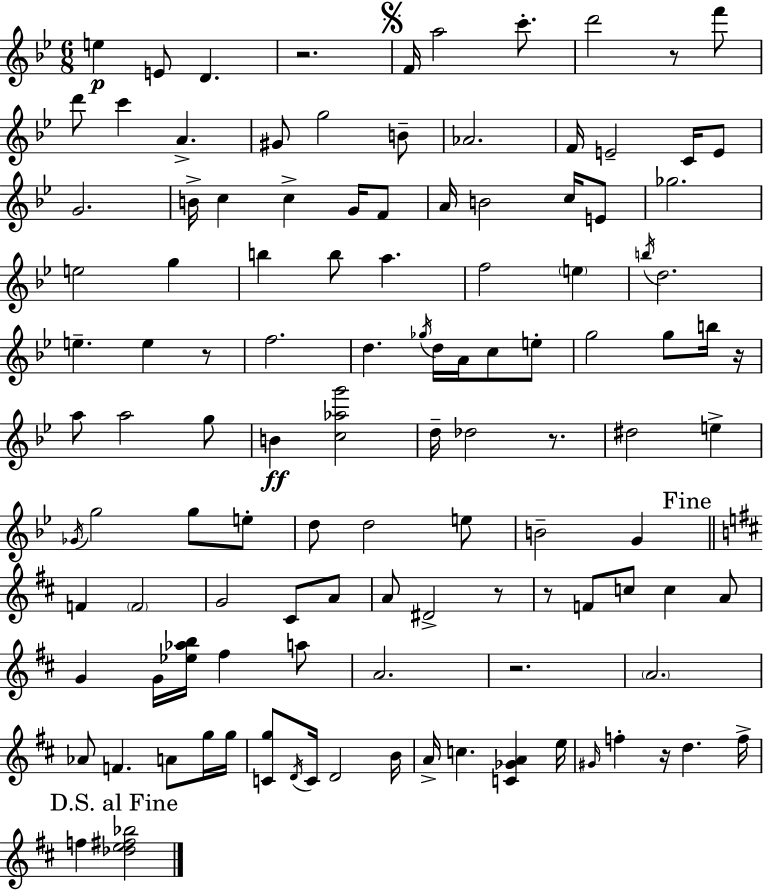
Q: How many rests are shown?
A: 9